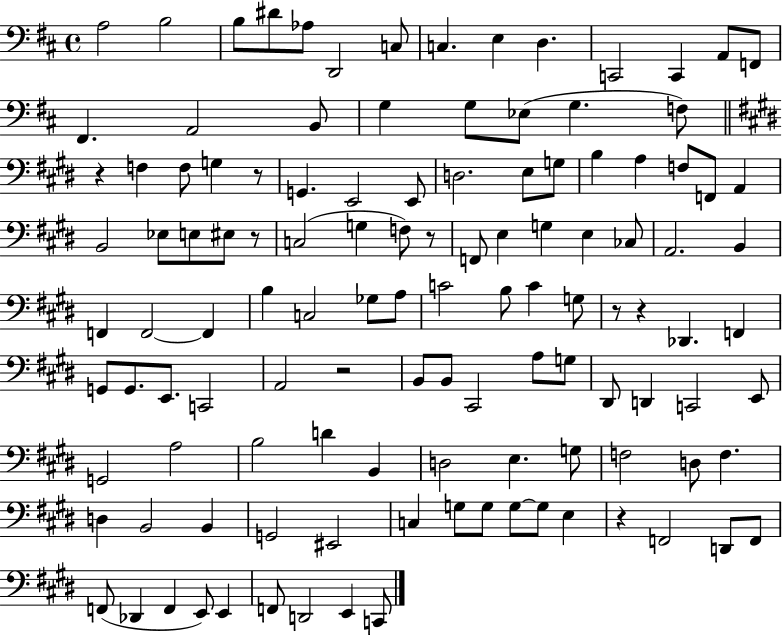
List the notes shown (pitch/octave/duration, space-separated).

A3/h B3/h B3/e D#4/e Ab3/e D2/h C3/e C3/q. E3/q D3/q. C2/h C2/q A2/e F2/e F#2/q. A2/h B2/e G3/q G3/e Eb3/e G3/q. F3/e R/q F3/q F3/e G3/q R/e G2/q. E2/h E2/e D3/h. E3/e G3/e B3/q A3/q F3/e F2/e A2/q B2/h Eb3/e E3/e E#3/e R/e C3/h G3/q F3/e R/e F2/e E3/q G3/q E3/q Cb3/e A2/h. B2/q F2/q F2/h F2/q B3/q C3/h Gb3/e A3/e C4/h B3/e C4/q G3/e R/e R/q Db2/q. F2/q G2/e G2/e. E2/e. C2/h A2/h R/h B2/e B2/e C#2/h A3/e G3/e D#2/e D2/q C2/h E2/e G2/h A3/h B3/h D4/q B2/q D3/h E3/q. G3/e F3/h D3/e F3/q. D3/q B2/h B2/q G2/h E#2/h C3/q G3/e G3/e G3/e G3/e E3/q R/q F2/h D2/e F2/e F2/e Db2/q F2/q E2/e E2/q F2/e D2/h E2/q C2/e